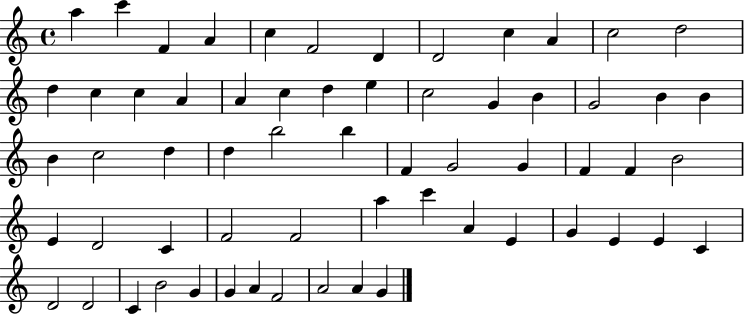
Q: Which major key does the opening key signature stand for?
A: C major